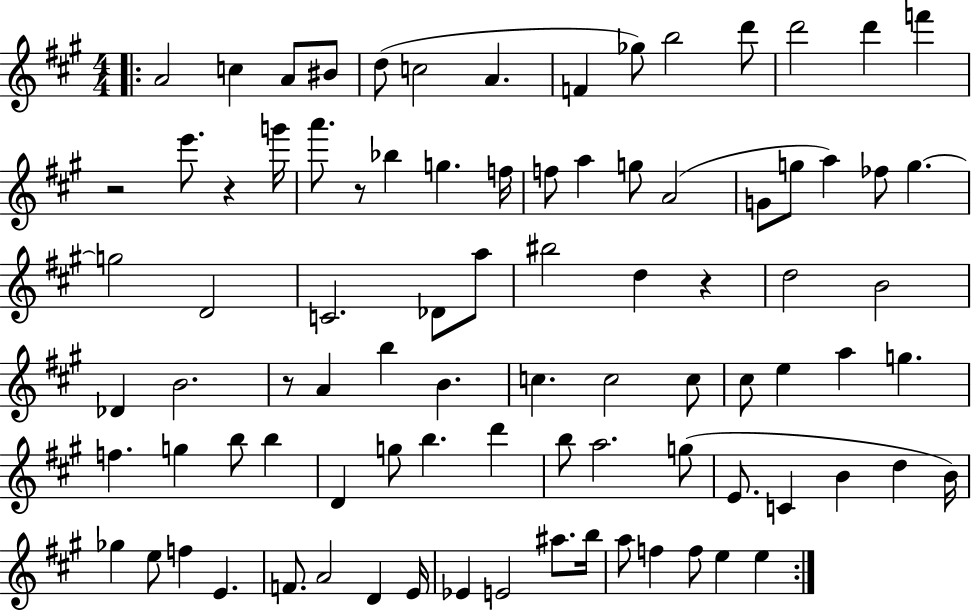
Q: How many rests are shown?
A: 5